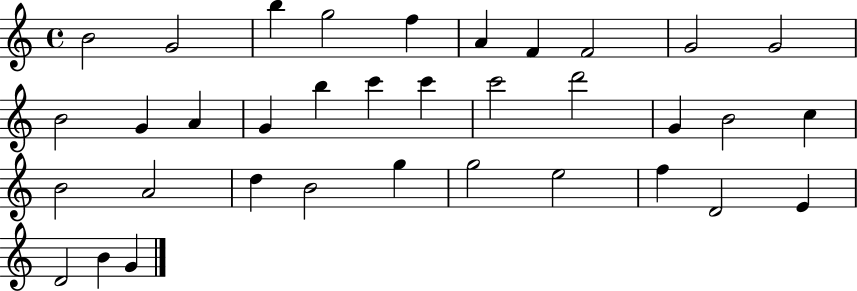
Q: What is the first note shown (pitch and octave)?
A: B4